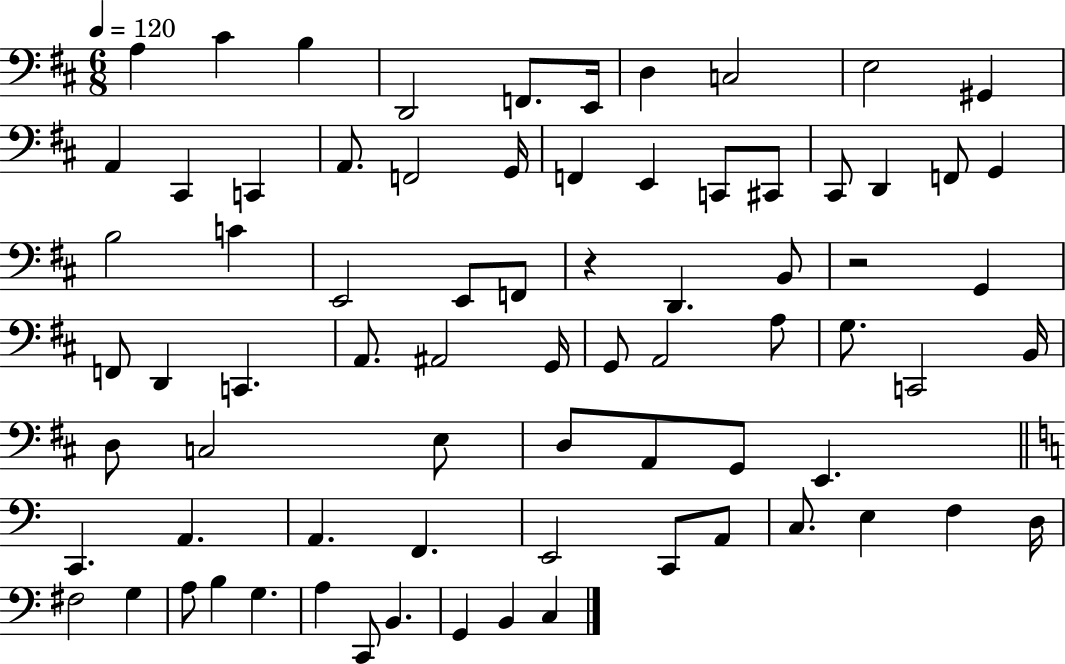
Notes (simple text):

A3/q C#4/q B3/q D2/h F2/e. E2/s D3/q C3/h E3/h G#2/q A2/q C#2/q C2/q A2/e. F2/h G2/s F2/q E2/q C2/e C#2/e C#2/e D2/q F2/e G2/q B3/h C4/q E2/h E2/e F2/e R/q D2/q. B2/e R/h G2/q F2/e D2/q C2/q. A2/e. A#2/h G2/s G2/e A2/h A3/e G3/e. C2/h B2/s D3/e C3/h E3/e D3/e A2/e G2/e E2/q. C2/q. A2/q. A2/q. F2/q. E2/h C2/e A2/e C3/e. E3/q F3/q D3/s F#3/h G3/q A3/e B3/q G3/q. A3/q C2/e B2/q. G2/q B2/q C3/q